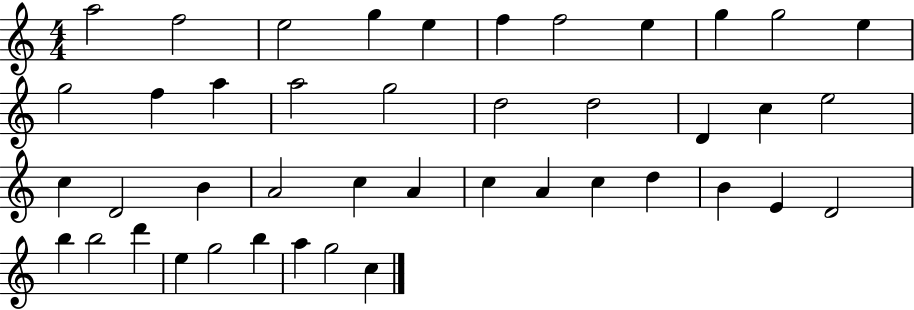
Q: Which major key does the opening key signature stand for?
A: C major